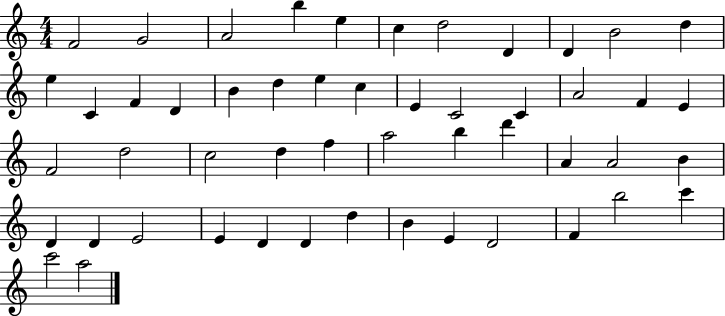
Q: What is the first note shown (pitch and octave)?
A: F4